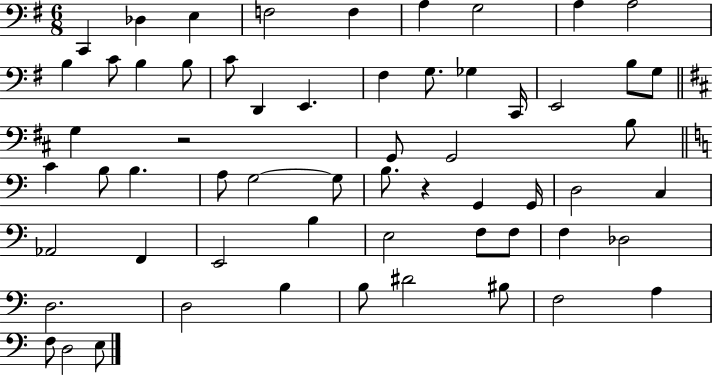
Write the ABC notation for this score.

X:1
T:
M:6/8
L:1/8
K:G clef=bass
C,,2 _D,2 E,2 | =F,4 =F,2 | A,2 G,4 | A,2 A,4 |
B,2 C B,2 B, | C D,,2 E,,3 | F,2 G,3/2 _G,2 C,,/2 | E,,4 B, G, ||
K:D clef=bass
G,2 z4 | G,, G,,4 B, ||
K:C clef=bass
C2 B, B,3 | A, G,4- G, | B,3/2 z2 G,,2 G,,/2 | D,4 C,2 |
_A,,4 F,,2 | E,,4 B,2 | E,4 F, F, | F,2 _D,4 |
D,6 | D,4 B,2 | B, ^D4 ^B, | F,4 A,2 |
F, D,4 E, |]